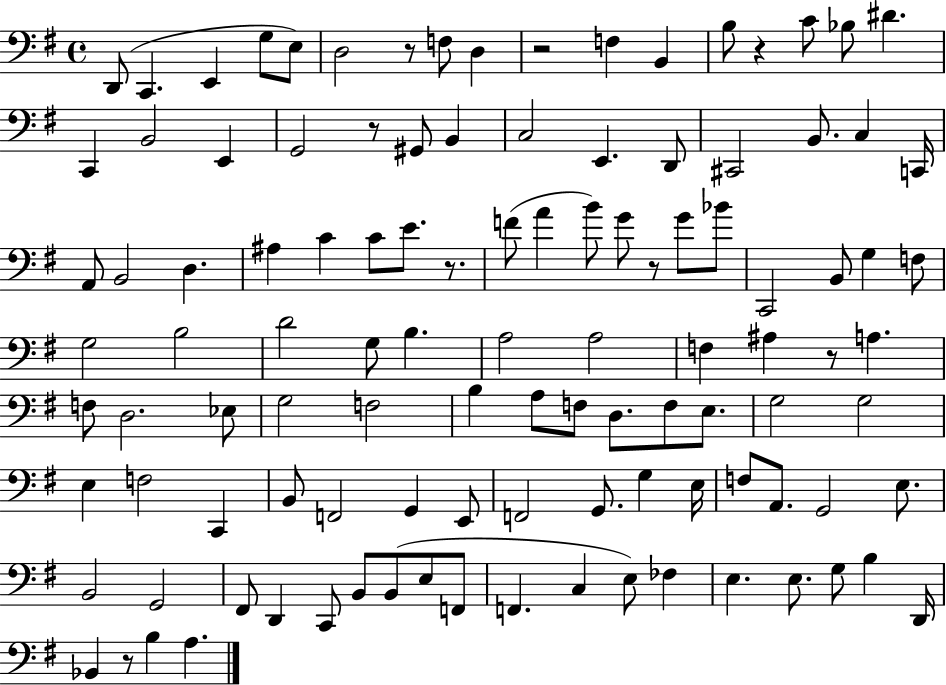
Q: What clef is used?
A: bass